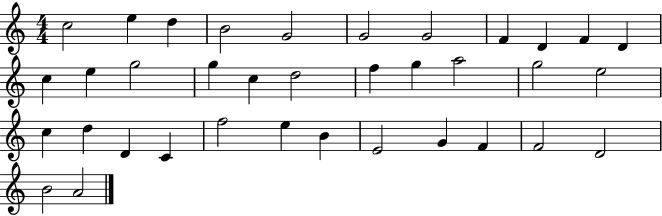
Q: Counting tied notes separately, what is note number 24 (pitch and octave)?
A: D5